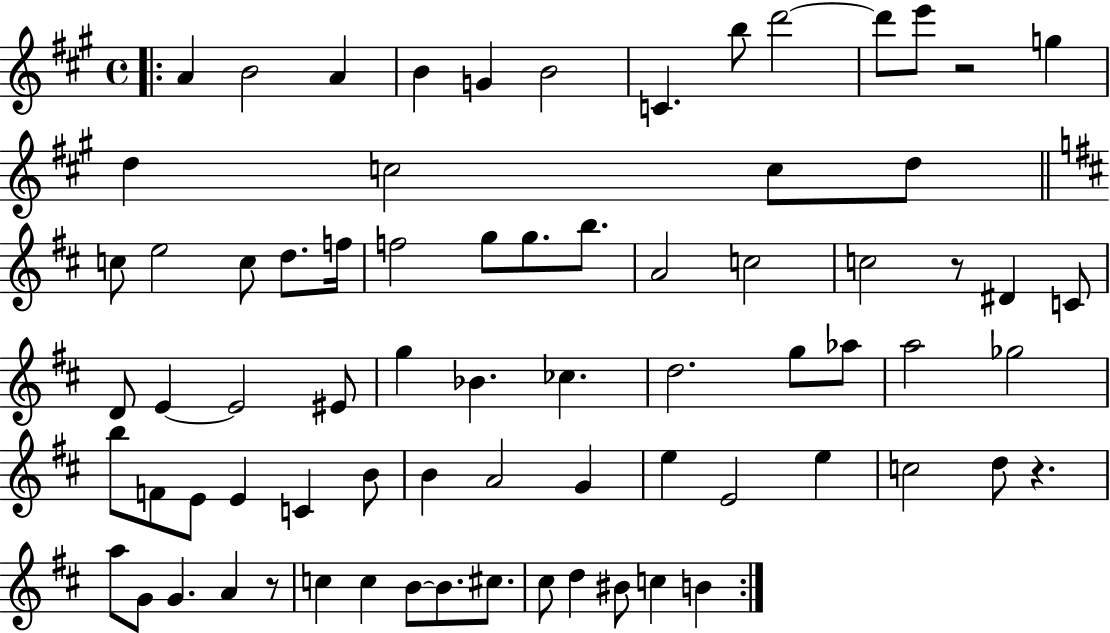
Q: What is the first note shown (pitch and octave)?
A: A4